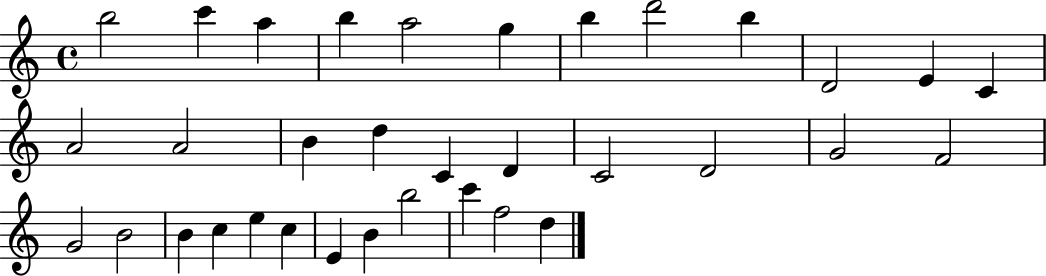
X:1
T:
M:C
L:1/8
K:C
b4 c'2 a2 | b2 a4 g2 | b2 d'4 b2 | D4 E2 C2 |
A4 A4 | B2 d2 C2 D2 | C4 D4 | G4 F4 |
G4 B4 | B2 c2 e2 c2 | E2 B2 b4 | c'2 f4 d2 |]